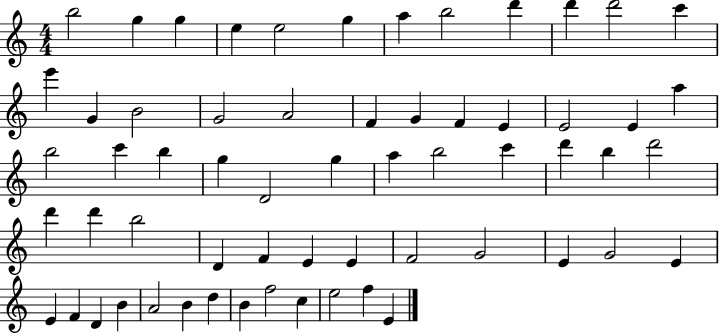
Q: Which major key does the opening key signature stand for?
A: C major